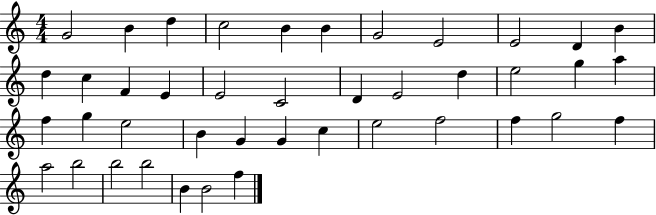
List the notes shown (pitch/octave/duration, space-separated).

G4/h B4/q D5/q C5/h B4/q B4/q G4/h E4/h E4/h D4/q B4/q D5/q C5/q F4/q E4/q E4/h C4/h D4/q E4/h D5/q E5/h G5/q A5/q F5/q G5/q E5/h B4/q G4/q G4/q C5/q E5/h F5/h F5/q G5/h F5/q A5/h B5/h B5/h B5/h B4/q B4/h F5/q